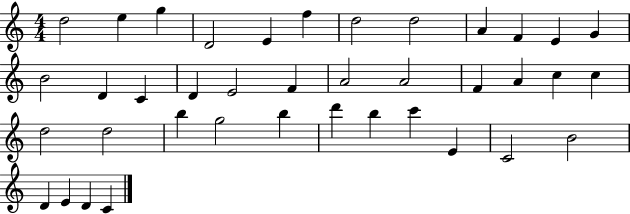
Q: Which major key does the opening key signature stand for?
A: C major